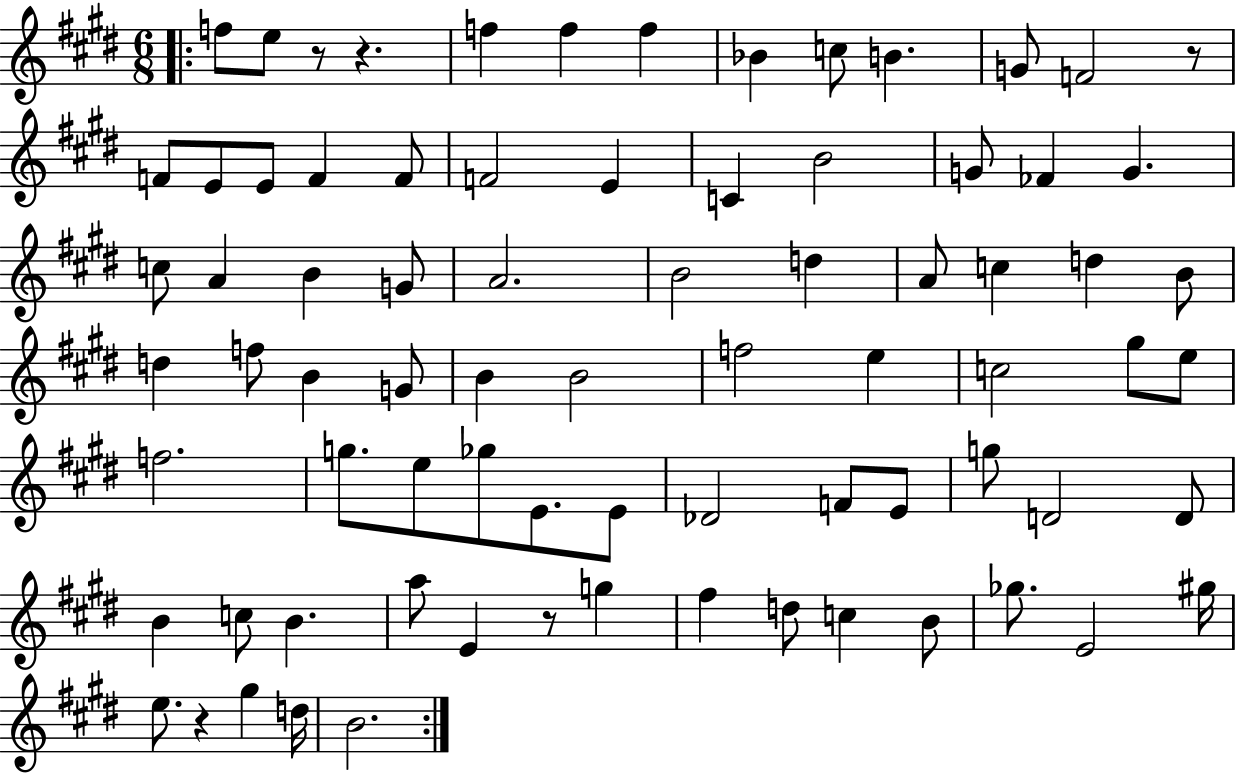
X:1
T:
M:6/8
L:1/8
K:E
|: =f e z z3 | =f2 =f2 =f2 | _B2 =c =B3 | =G =F4 z |
=F E E =F2 =F | =F4 E2 | =C2 B4 | =G _F2 =G3 |
=c A2 B2 =G | A6 | B4 =d2 | A =c2 =d2 B |
=d2 =f B2 =G | B2 B4 | =f4 e2 | =c4 g e |
=f6 | =g3/2 e _g E3/2 E | _D4 =F E | =g =D4 =D |
B2 =c B3 | a E2 z =g2 | f2 =d =c2 B | _g3/2 E4 ^g/2 |
e3/2 z2 g2 =d/2 | B6 :|